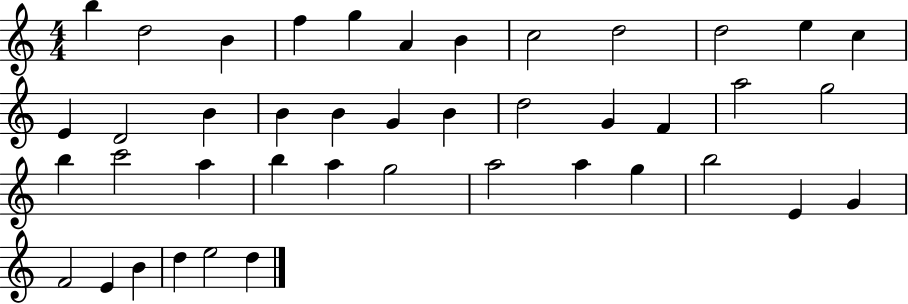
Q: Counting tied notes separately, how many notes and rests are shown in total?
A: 42